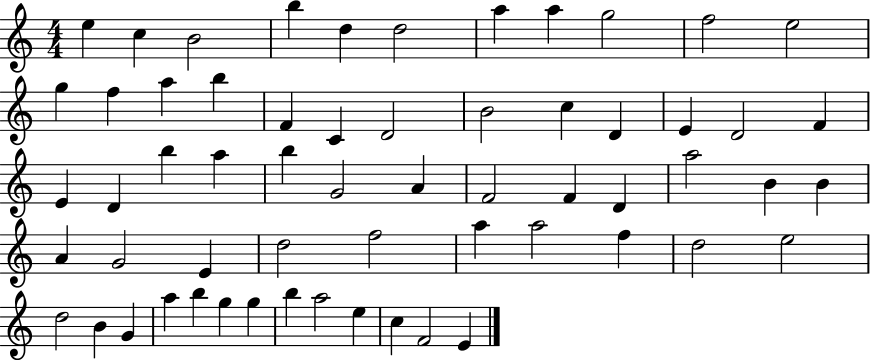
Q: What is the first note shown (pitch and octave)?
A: E5